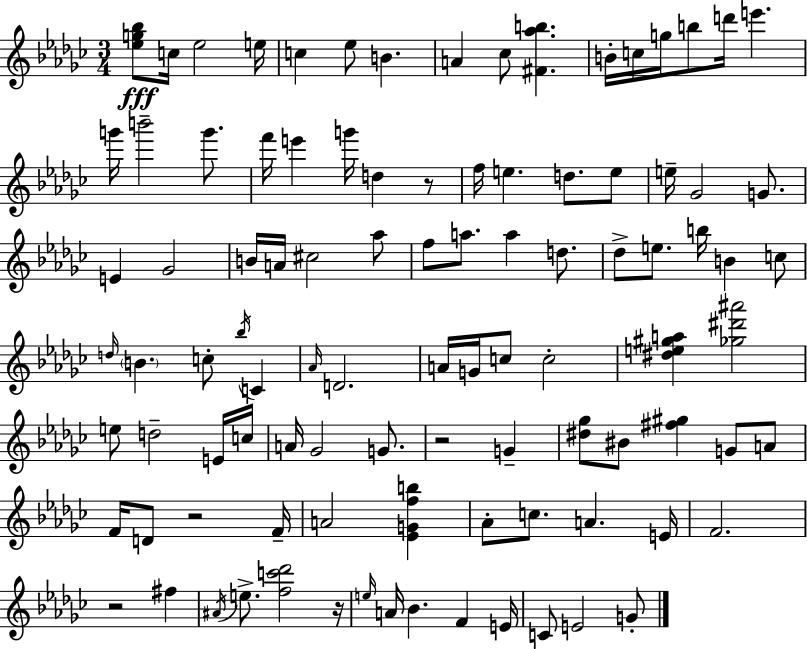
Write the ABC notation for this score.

X:1
T:
M:3/4
L:1/8
K:Ebm
!fff![e=gb] =c/2 e4 =e/2 | =c2 e =B3 | =A2 c [^F_a=b]3 | .=B/2 =c/2 =g/2 =b =d'/2 =e'3 |
=g'/2 !tenuto!=b'4 =g'3/2 | f'/2 =e'2 =g'/2 =d2 z | f/2 =e3 =d3/2 =e | !tenuto!=e/2 G4 =G3/2 |
=E2 G4 | =B/2 =A/2 ^c4 _a | f =a3/2 =a2 =d3/2 | !accent!d =e3/2 =b/2 =B2 =c |
{=d/2} =B3 .=c {/_b/2} =C2 | {A/2} =D6 | =A/2 =G/2 =c .=c4 | [^d=e^g=a]2 [_g^d'^a']4 |
=e !tenuto!=d4 =E/2 =c/2 | =A/2 G4 =G3/2 | z4 !tenuto!=G2 | [^dg] ^B [^f^g]2 =G =A |
F/2 =D z4 !tenuto!F/2 | =A4 [E=Gf=b]2 | .A =c3/2 =A3 =E/2 | F6 |
z4 ^f2 | {/^A/2} !accent!=e3/2 [f=c'd']4 z/2 | {=e/2} =A/2 B3 F2 =E/2 | =C =E4 .=G |]